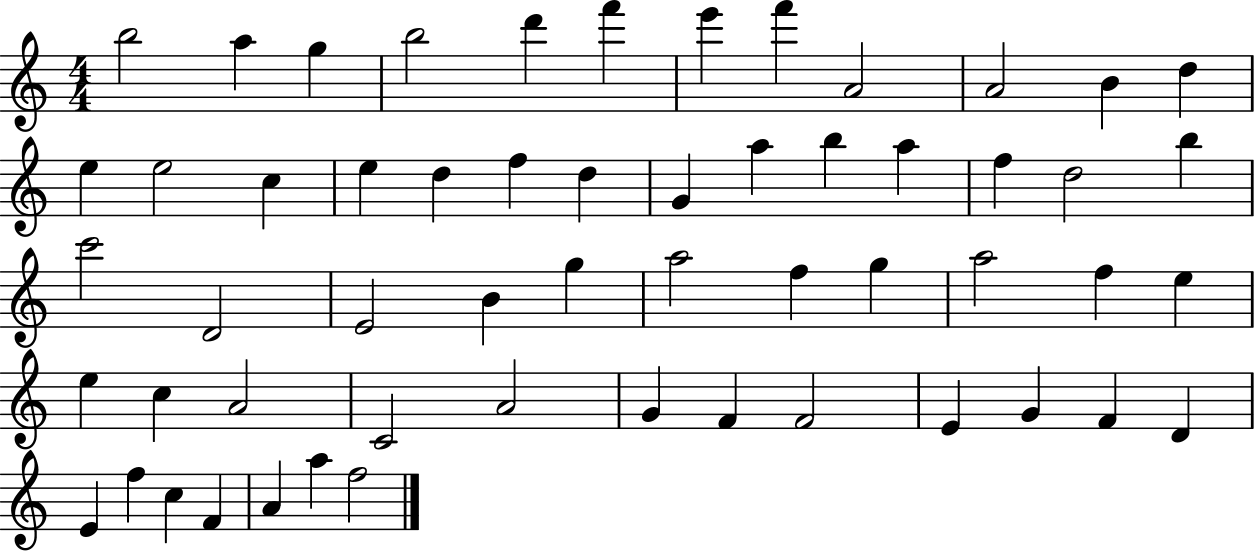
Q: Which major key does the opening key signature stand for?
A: C major